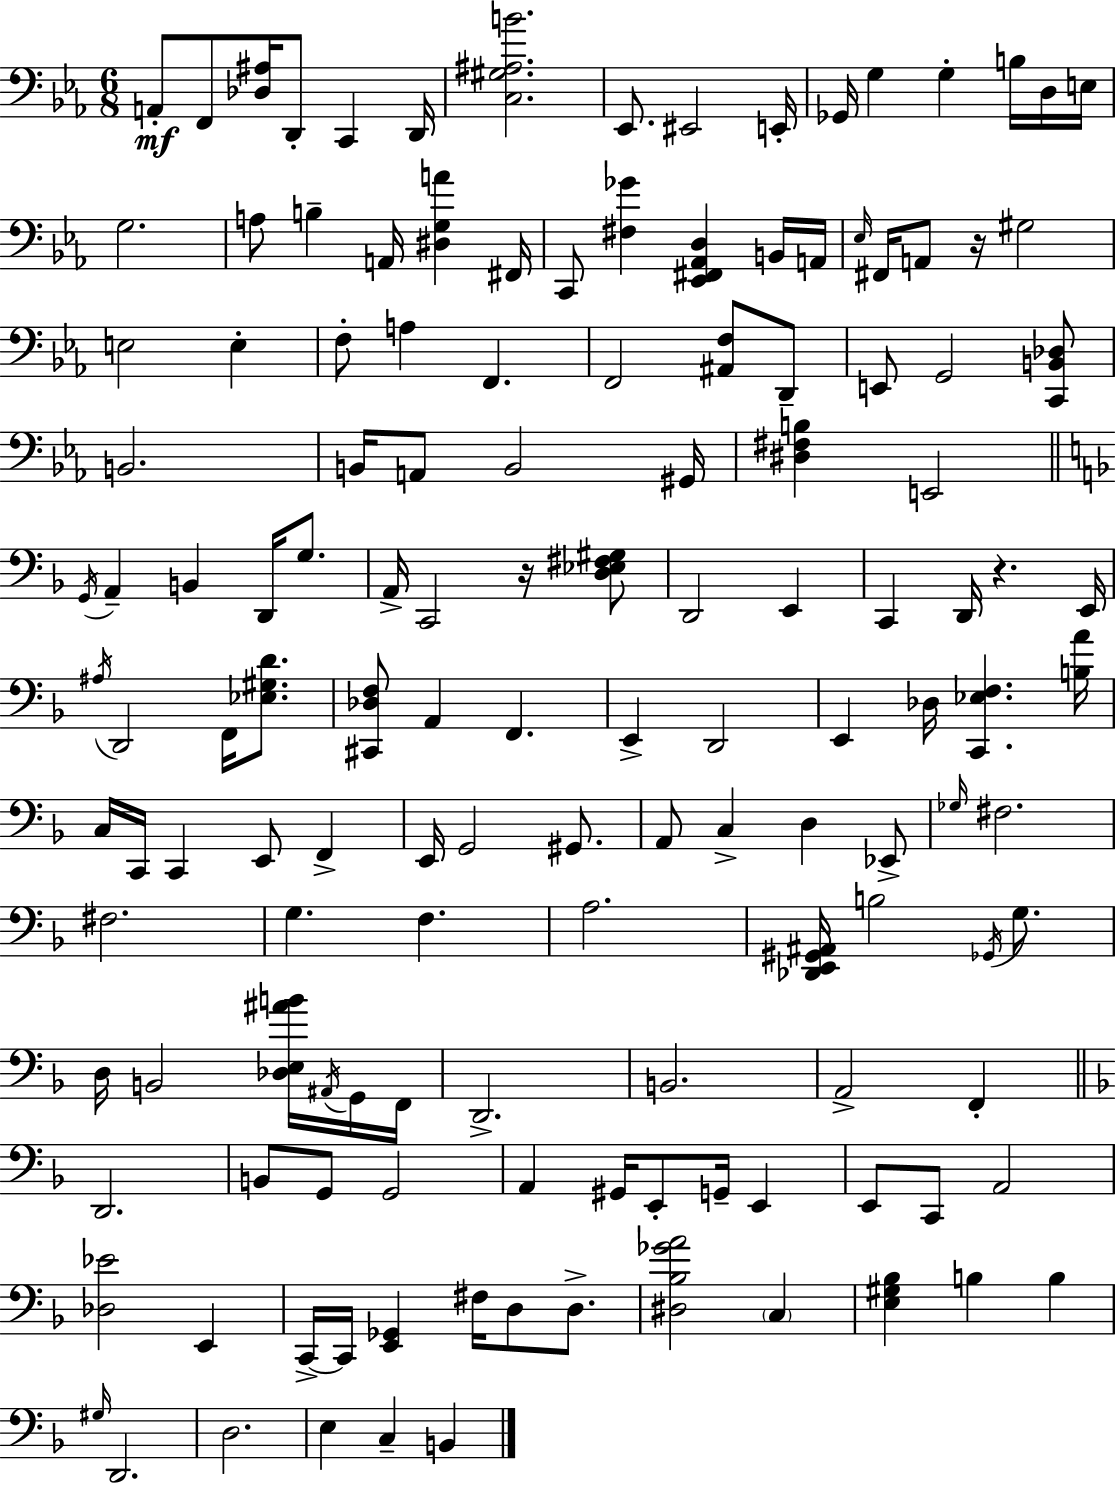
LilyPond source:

{
  \clef bass
  \numericTimeSignature
  \time 6/8
  \key c \minor
  a,8-.\mf f,8 <des ais>16 d,8-. c,4 d,16 | <c gis ais b'>2. | ees,8. eis,2 e,16-. | ges,16 g4 g4-. b16 d16 e16 | \break g2. | a8 b4-- a,16 <dis g a'>4 fis,16 | c,8 <fis ges'>4 <ees, fis, aes, d>4 b,16 a,16 | \grace { ees16 } fis,16 a,8 r16 gis2 | \break e2 e4-. | f8-. a4 f,4. | f,2 <ais, f>8 d,8-- | e,8 g,2 <c, b, des>8 | \break b,2. | b,16 a,8 b,2 gis,16 | <dis fis b>4 e,2 | \bar "||" \break \key d \minor \acciaccatura { g,16 } a,4-- b,4 d,16 g8. | a,16-> c,2 r16 <d ees fis gis>8 | d,2 e,4 | c,4 d,16 r4. e,16 | \break \acciaccatura { ais16 } d,2 f,16 <ees gis d'>8. | <cis, des f>8 a,4 f,4. | e,4-> d,2 | e,4 des16 <c, ees f>4. <b a'>16 | \break c16 c,16 c,4 e,8 f,4-> | e,16 g,2 gis,8. | a,8 c4-> d4 ees,8-> | \grace { ges16 } fis2. | \break fis2. | g4. f4. | a2. | <des, e, gis, ais,>16 b2 \acciaccatura { ges,16 } g8. | \break d16 b,2 <des e ais' b'>16 \acciaccatura { ais,16 } g,16 f,16 | d,2.-> | b,2. | a,2-> f,4-. | \break \bar "||" \break \key f \major d,2. | b,8 g,8 g,2 | a,4 gis,16 e,8-. g,16-- e,4 | e,8 c,8 a,2 | \break <des ees'>2 e,4 | c,16->~ c,16 <e, ges,>4 fis16 d8 d8.-> | <dis bes ges' a'>2 \parenthesize c4 | <e gis bes>4 b4 b4 | \break \grace { gis16 } d,2. | d2. | e4 c4-- b,4 | \bar "|."
}